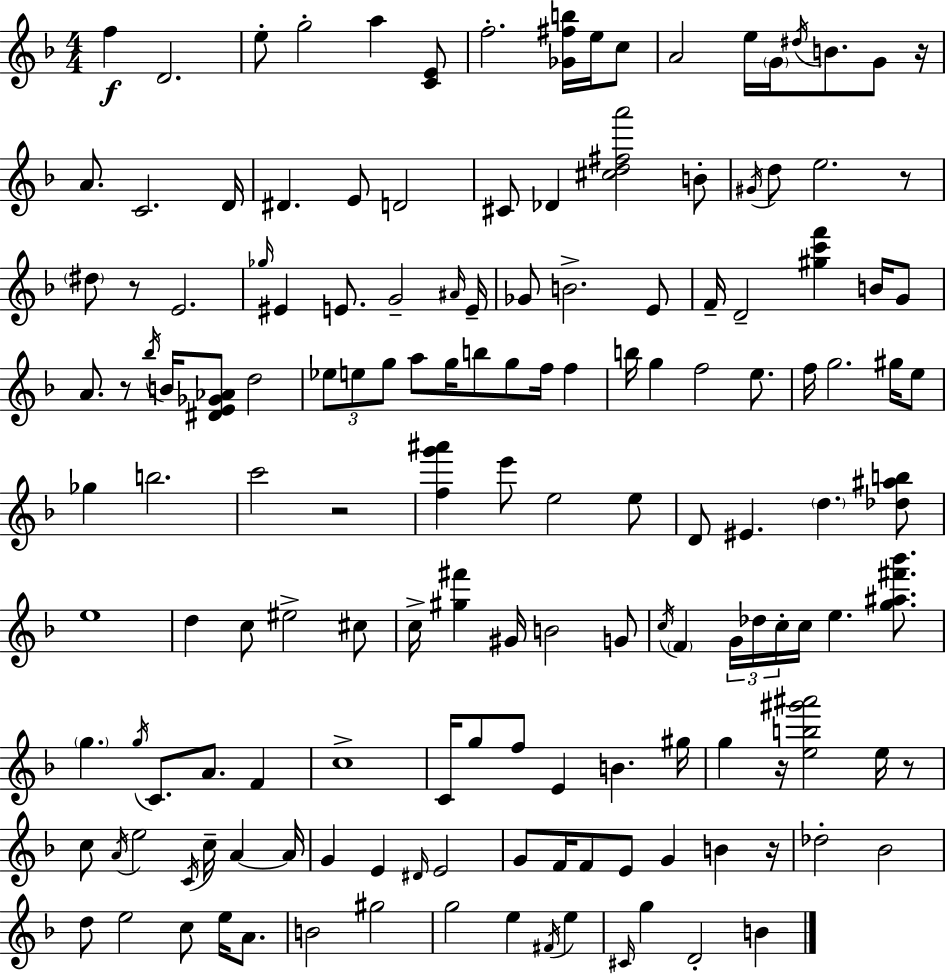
F5/q D4/h. E5/e G5/h A5/q [C4,E4]/e F5/h. [Gb4,F#5,B5]/s E5/s C5/e A4/h E5/s G4/s {D#5/s} B4/e. G4/e R/s A4/e. C4/h. D4/s D#4/q. E4/e D4/h C#4/e Db4/q [C#5,D5,F#5,A6]/h B4/e {G#4/s} D5/e E5/h. R/e D#5/e R/e E4/h. {Gb5/s} E#4/q E4/e. G4/h {A#4/s} E4/s Gb4/e B4/h. E4/e F4/s D4/h [G#5,C6,F6]/q B4/s G4/e A4/e. R/e {Bb5/s} B4/s [D#4,E4,Gb4,Ab4]/e D5/h 3(Eb5/e E5/e G5/e) A5/e G5/s B5/e G5/e F5/s F5/q B5/s G5/q F5/h E5/e. F5/s G5/h. G#5/s E5/e Gb5/q B5/h. C6/h R/h [F5,G6,A#6]/q E6/e E5/h E5/e D4/e E#4/q. D5/q. [Db5,A#5,B5]/e E5/w D5/q C5/e E#5/h C#5/e C5/s [G#5,F#6]/q G#4/s B4/h G4/e {C5/s} F4/q 3(G4/s Db5/s C5/s) C5/s E5/q. [G5,A#5,F#6,Bb6]/e. G5/q. {G5/s} C4/e. A4/e. F4/q C5/w C4/s G5/e F5/e E4/q B4/q. G#5/s G5/q R/s [E5,B5,G#6,A#6]/h E5/s R/e C5/e {A4/s} E5/h {C4/s} C5/s A4/q A4/s G4/q E4/q {D#4/s} E4/h G4/e F4/s F4/e E4/e G4/q B4/q R/s Db5/h Bb4/h D5/e E5/h C5/e E5/s A4/e. B4/h G#5/h G5/h E5/q {F#4/s} E5/q {C#4/s} G5/q D4/h B4/q